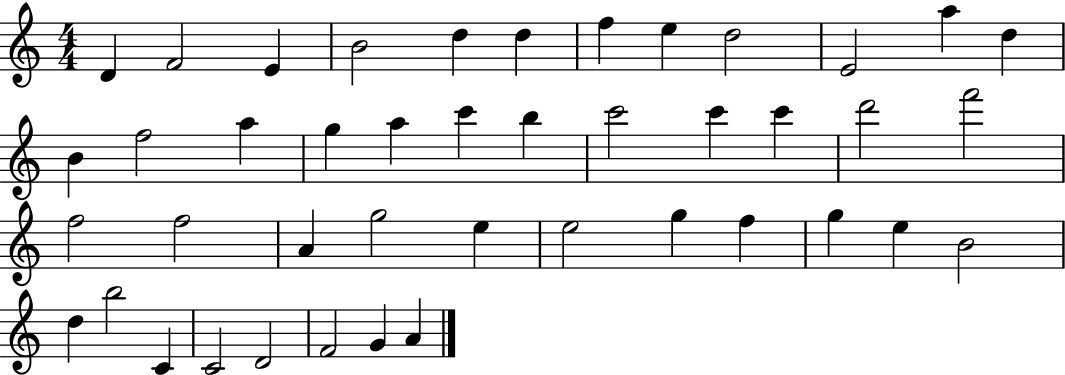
X:1
T:
M:4/4
L:1/8
K:C
D2 F4 E2 | B4 d2 d2 | f2 e2 d4 | E4 a2 d2 |
B2 f4 a2 | g2 a2 c'2 b2 | c'4 c'2 c'2 | d'4 f'4 |
f4 f4 | A2 g4 e2 | e4 g2 f2 | g2 e2 B4 |
d2 b4 C2 | C4 D4 | F4 G2 A2 |]